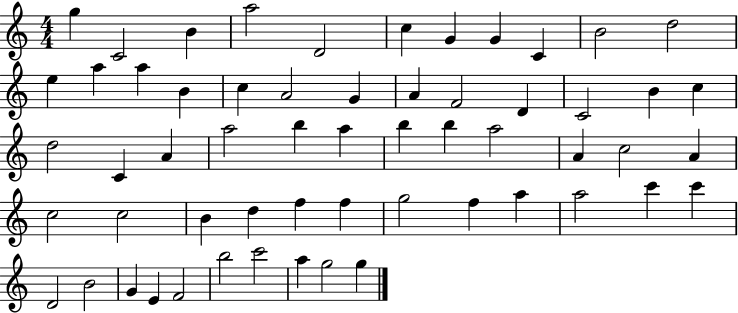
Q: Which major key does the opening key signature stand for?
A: C major